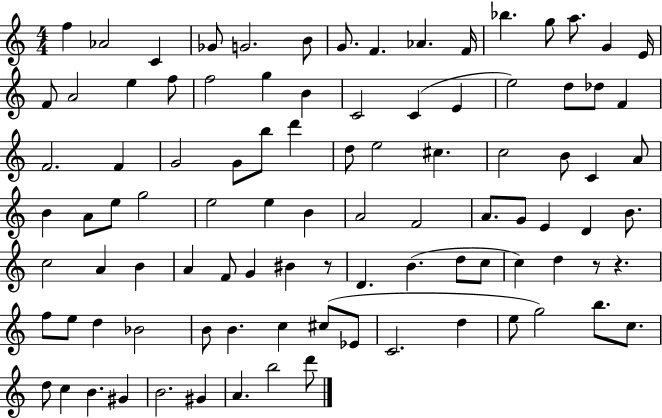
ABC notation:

X:1
T:
M:4/4
L:1/8
K:C
f2 _A4 C2 | _G =G6 B | G3/2 F3 _A3 F/2 | _b3 g a3/2 G2 E/2 |
F A4 e2 f | f4 g2 B2 | C4 (C2 E2 | e4) d _d F2 |
F6 F2 | G4 G b d'2 | d e4 ^c3 | c4 B C2 A |
B2 A e g4 | e4 e2 B2 | A4 F4 | A3/2 G E2 D2 B3/2 |
c4 A2 B2 | A2 F G2 ^B2 z | D3 (B3 d c | c2) d2 z z3 |
f e d2 _B4 | B B3 c2 (^c _E | C6 d2 | e g4) b3/2 c3/2 |
d c2 B3 ^G2 | B6 ^G2 | A3 b4 d' |]